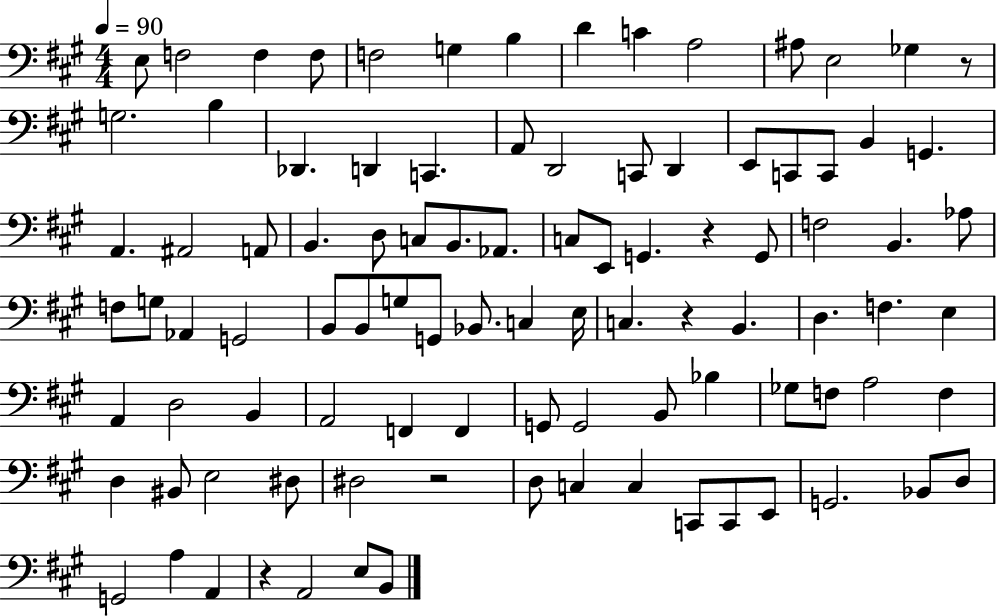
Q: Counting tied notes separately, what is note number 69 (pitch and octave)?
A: Gb3